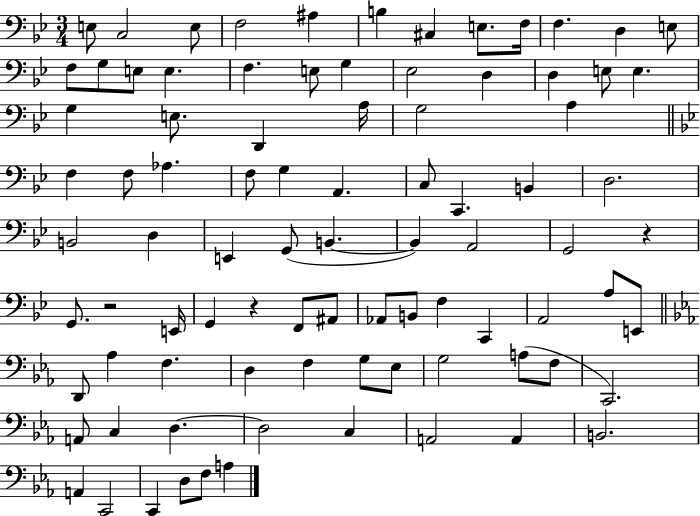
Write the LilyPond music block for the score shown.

{
  \clef bass
  \numericTimeSignature
  \time 3/4
  \key bes \major
  e8 c2 e8 | f2 ais4 | b4 cis4 e8. f16 | f4. d4 e8 | \break f8 g8 e8 e4. | f4. e8 g4 | ees2 d4 | d4 e8 e4. | \break g4 e8. d,4 a16 | g2 a4 | \bar "||" \break \key g \minor f4 f8 aes4. | f8 g4 a,4. | c8 c,4. b,4 | d2. | \break b,2 d4 | e,4 g,8( b,4.~ | b,4) a,2 | g,2 r4 | \break g,8. r2 e,16 | g,4 r4 f,8 ais,8 | aes,8 b,8 f4 c,4 | a,2 a8 e,8 | \break \bar "||" \break \key c \minor d,8 aes4 f4. | d4 f4 g8 ees8 | g2 a8( f8 | c,2.) | \break a,8 c4 d4.~ | d2 c4 | a,2 a,4 | b,2. | \break a,4 c,2 | c,4 d8 f8 a4 | \bar "|."
}